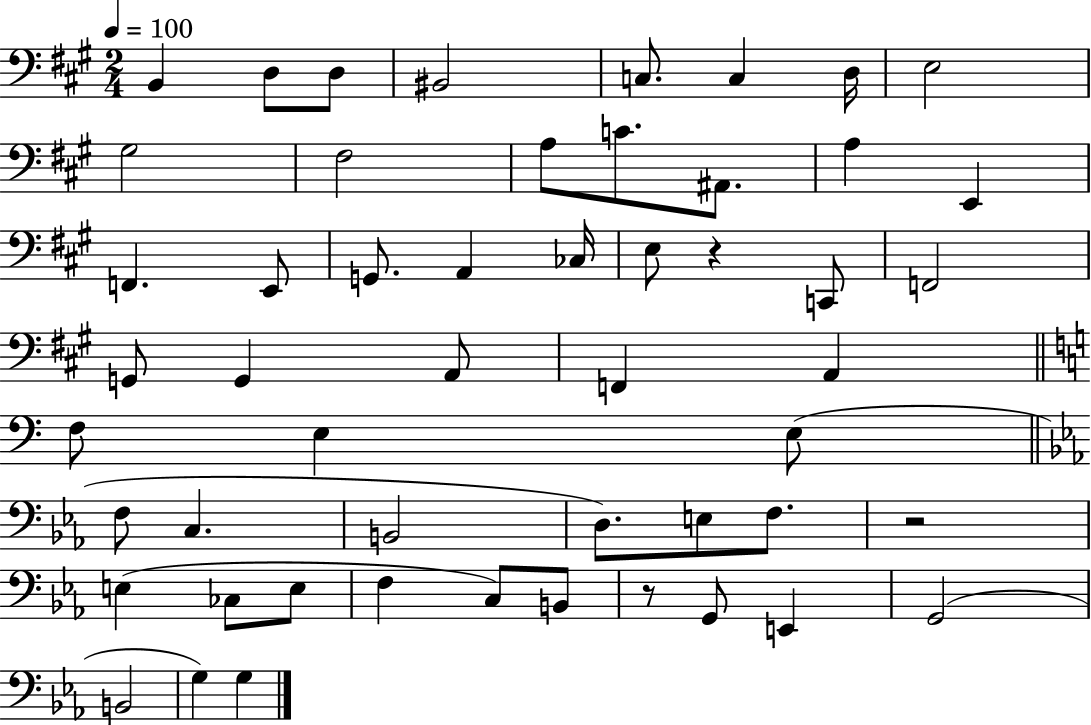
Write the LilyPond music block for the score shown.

{
  \clef bass
  \numericTimeSignature
  \time 2/4
  \key a \major
  \tempo 4 = 100
  b,4 d8 d8 | bis,2 | c8. c4 d16 | e2 | \break gis2 | fis2 | a8 c'8. ais,8. | a4 e,4 | \break f,4. e,8 | g,8. a,4 ces16 | e8 r4 c,8 | f,2 | \break g,8 g,4 a,8 | f,4 a,4 | \bar "||" \break \key c \major f8 e4 e8( | \bar "||" \break \key ees \major f8 c4. | b,2 | d8.) e8 f8. | r2 | \break e4( ces8 e8 | f4 c8) b,8 | r8 g,8 e,4 | g,2( | \break b,2 | g4) g4 | \bar "|."
}